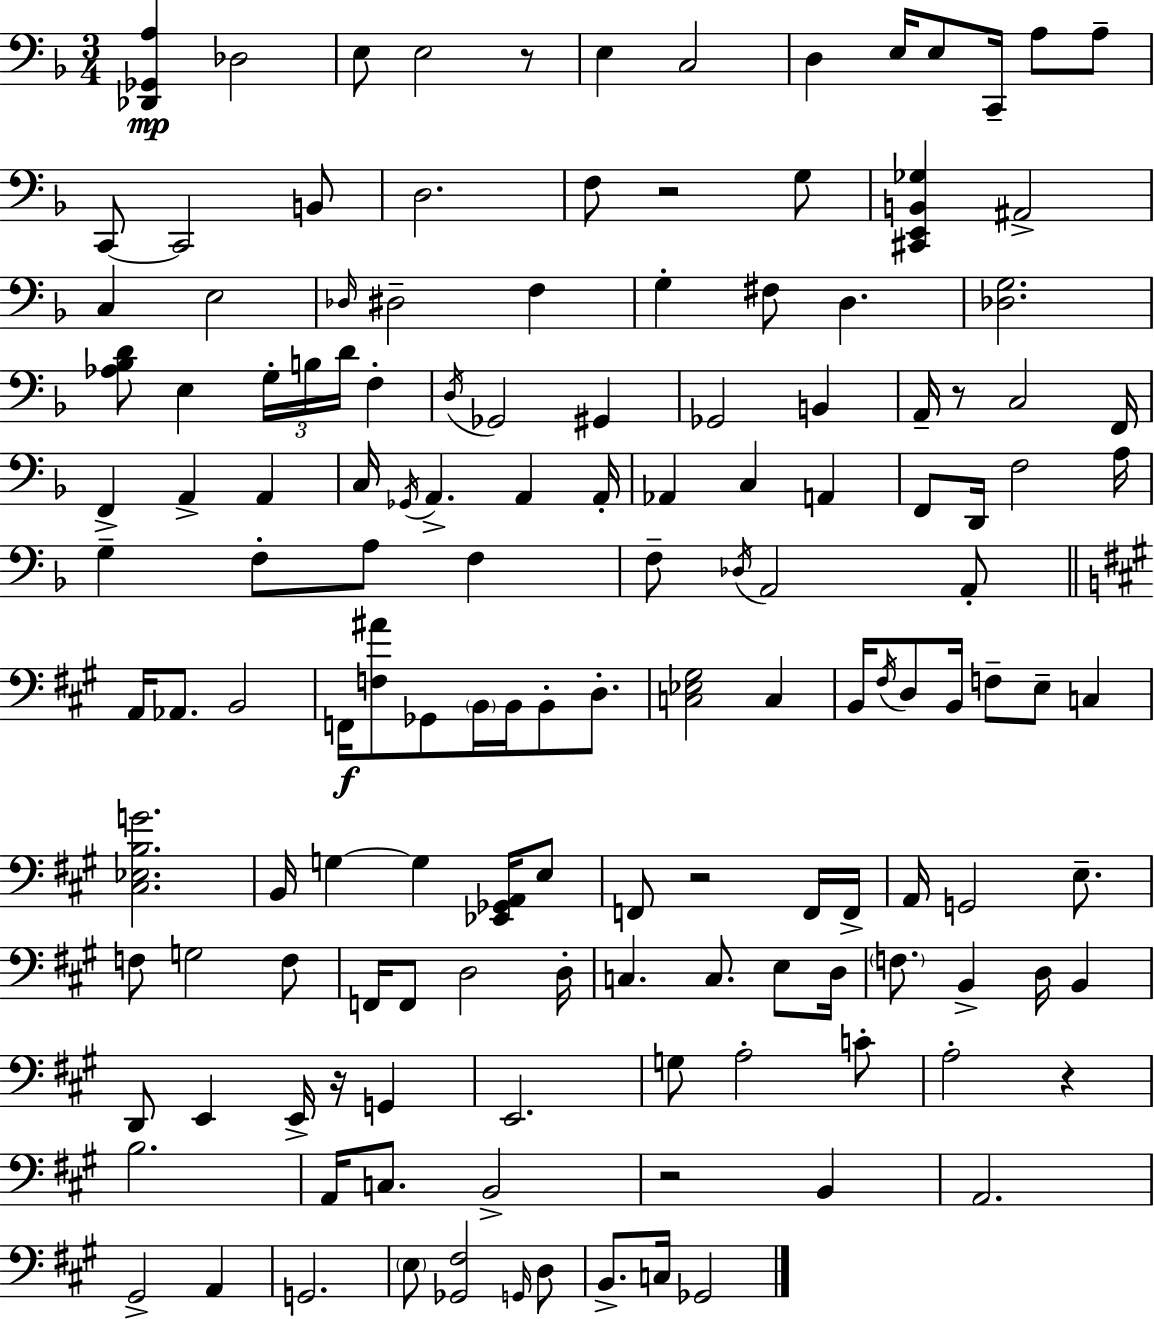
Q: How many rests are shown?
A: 7